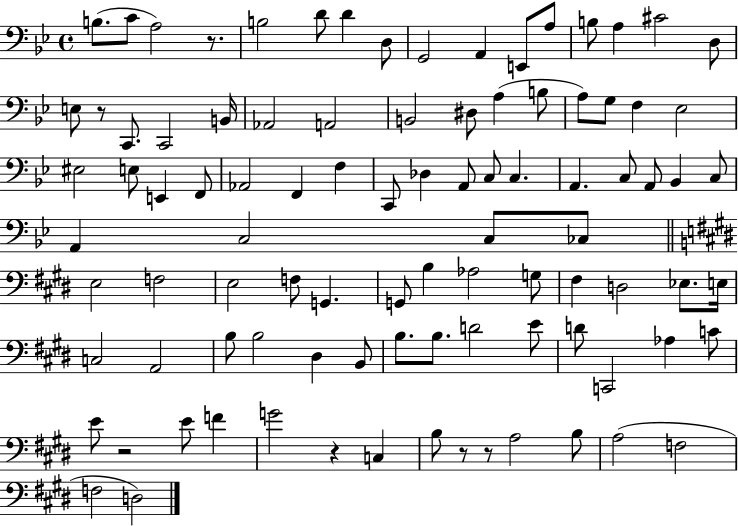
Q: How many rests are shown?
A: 6